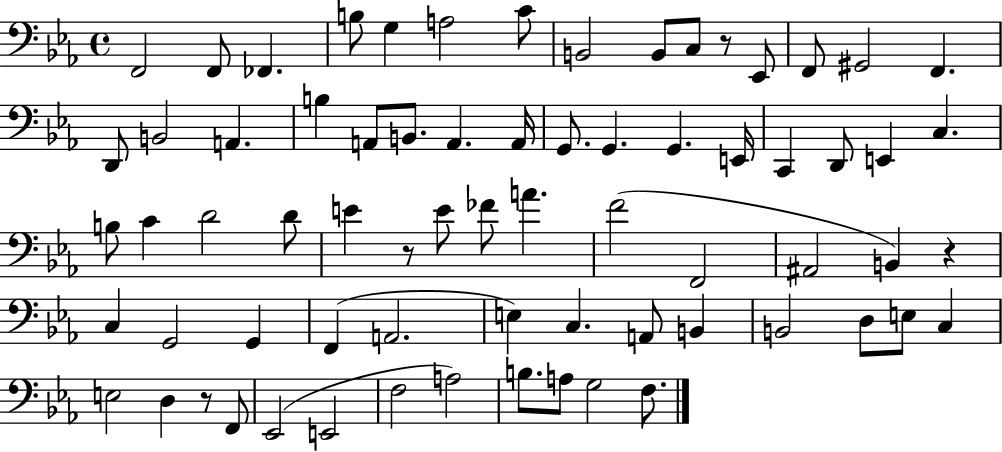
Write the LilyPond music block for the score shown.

{
  \clef bass
  \time 4/4
  \defaultTimeSignature
  \key ees \major
  f,2 f,8 fes,4. | b8 g4 a2 c'8 | b,2 b,8 c8 r8 ees,8 | f,8 gis,2 f,4. | \break d,8 b,2 a,4. | b4 a,8 b,8. a,4. a,16 | g,8. g,4. g,4. e,16 | c,4 d,8 e,4 c4. | \break b8 c'4 d'2 d'8 | e'4 r8 e'8 fes'8 a'4. | f'2( f,2 | ais,2 b,4) r4 | \break c4 g,2 g,4 | f,4( a,2. | e4) c4. a,8 b,4 | b,2 d8 e8 c4 | \break e2 d4 r8 f,8 | ees,2( e,2 | f2 a2) | b8. a8 g2 f8. | \break \bar "|."
}